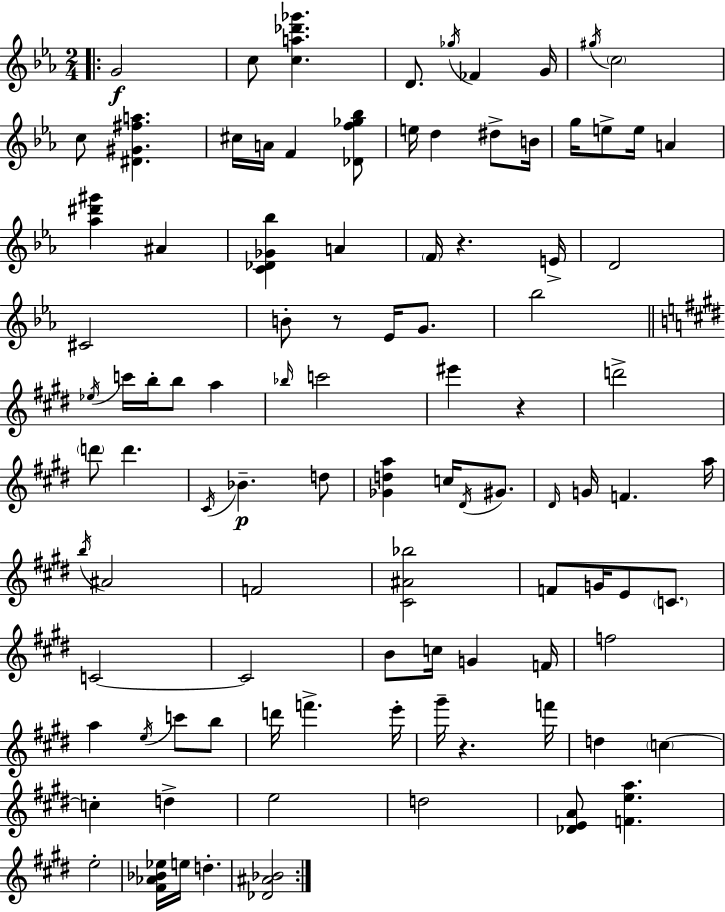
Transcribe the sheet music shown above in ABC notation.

X:1
T:
M:2/4
L:1/8
K:Eb
|: !f!G4 | c [c=a_d'_g']3 | D3/2 {/_g/2} _F2 =G/2 | {/^g/2} c4 |
c [^D^G^f=a]3 | ^c/2 =A/2 F2 [_Df_gb] | =e/2 d2 !accent!^d =B/2 | g/2 !accent!=e =e/2 =A2 |
[a^d'^g']2 ^A2 | [C_D_Gb]2 =A2 | F/2 z3 !accent!=E/2 | D4 |
^C4 | .=B z E/2 G3/2 | b4 ||
K:E
{/_e/2} =c'/2 .b/2 b a2 | {_b/2} =c'4 | ^e'2 z2 | !accent!=d'4 |
=d' =d'3 | {/C/2} !p!!tenuto!_B3 =d | [_G=da]2 =c/2 {/^D/2} ^G3/2 | {D/2} =G/2 =F3 a/2 |
{/b/2} ^A4 | =F4 | [C^A_b]4 | =F =G/2 E =C3/2 |
=C4- | =C4 | B =c/2 =G2 =F/2 | =f4 |
a2 {/e/2} =c' b | =d'/2 !accent!=f'3 .e'/2 | !tenuto!g'/2 z3 =f'/2 | =d2 =c2- |
.=c2 !accent!=d2 | e4 | =d4 | [_DEA] [=Fea]3 |
.e4 | [F_A_B_e]/2 =e/2 .=d3 | [_D^A_B]4 :|